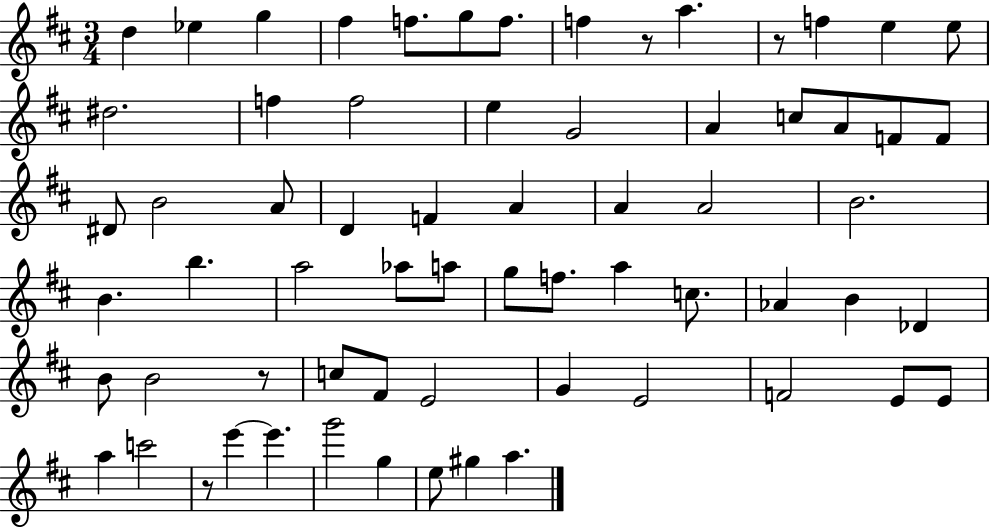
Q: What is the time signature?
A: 3/4